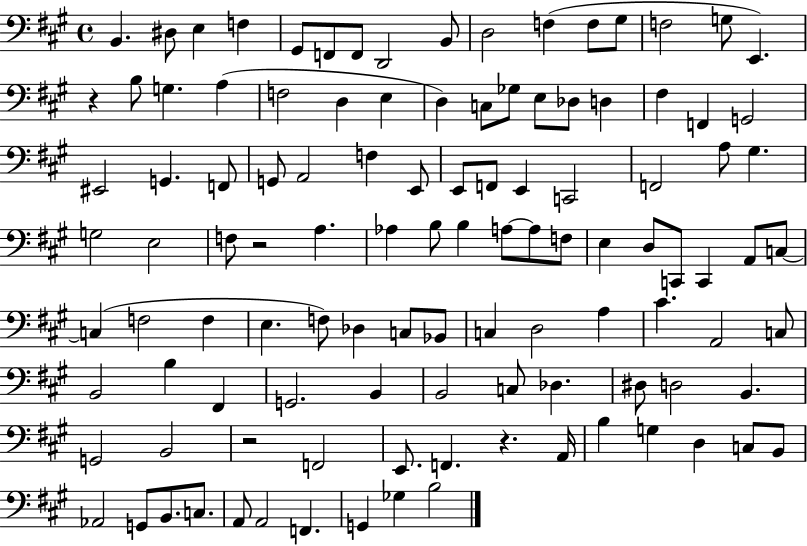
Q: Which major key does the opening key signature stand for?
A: A major